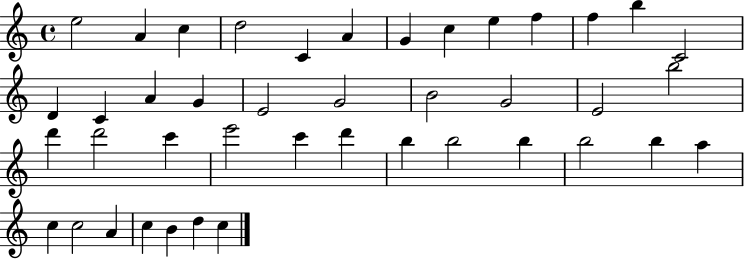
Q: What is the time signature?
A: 4/4